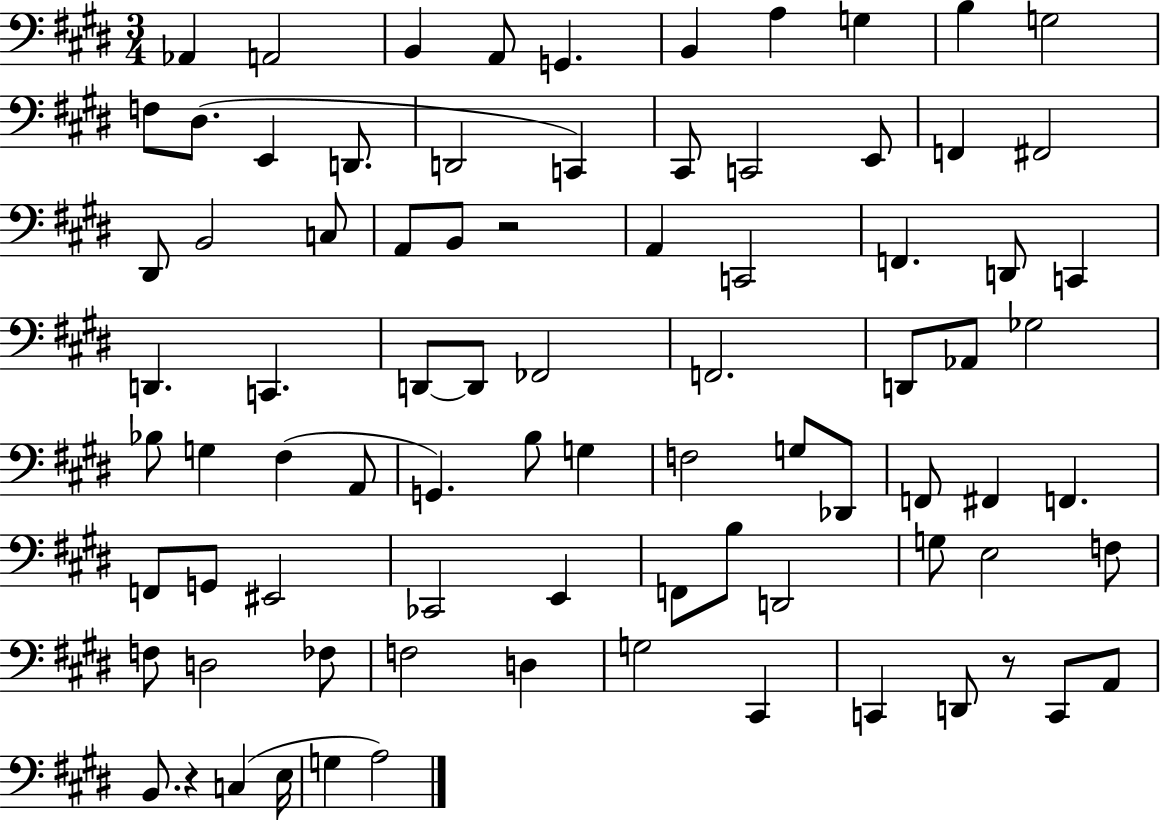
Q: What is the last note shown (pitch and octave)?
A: A3